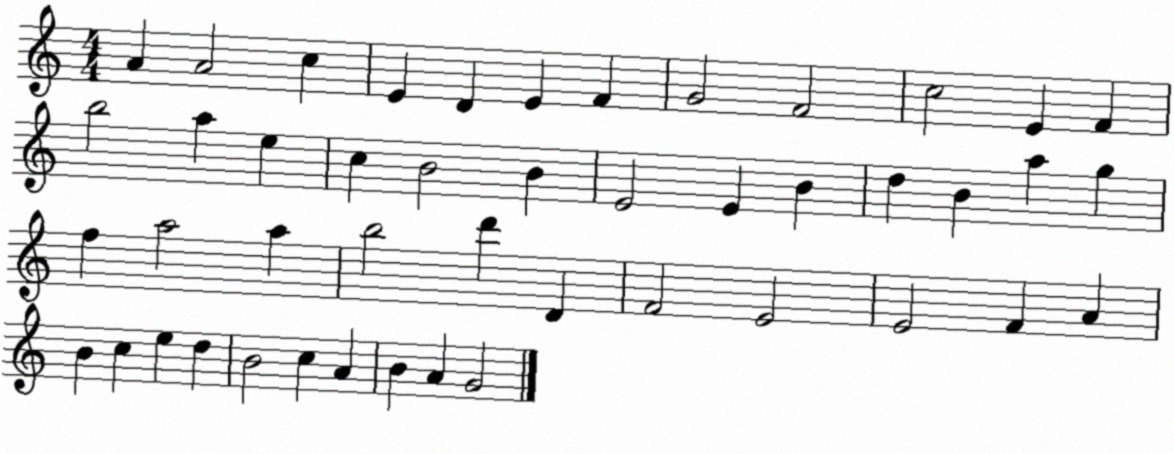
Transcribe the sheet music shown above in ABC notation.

X:1
T:
M:4/4
L:1/8
K:C
A2 A4 c2 | E2 D2 E2 F2 | G4 F4 | c4 E2 F2 |
b4 a2 e2 | c2 B4 B2 | E4 E2 B2 | d2 B2 a2 g2 |
f2 a4 a2 | b4 d'2 D2 | F4 E4 | E4 F2 A2 |
B2 c2 e2 d2 | B4 c2 A2 | B2 A2 G4 |]